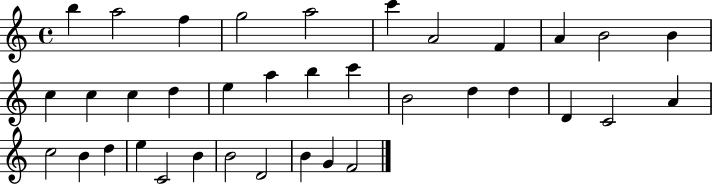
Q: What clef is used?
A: treble